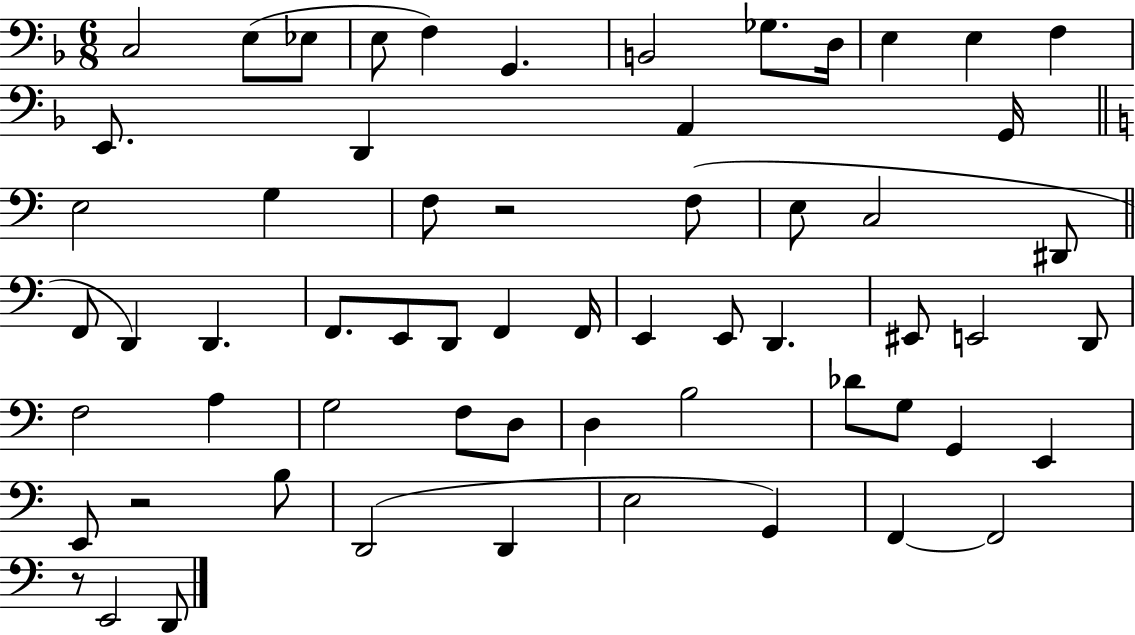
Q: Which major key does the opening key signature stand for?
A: F major